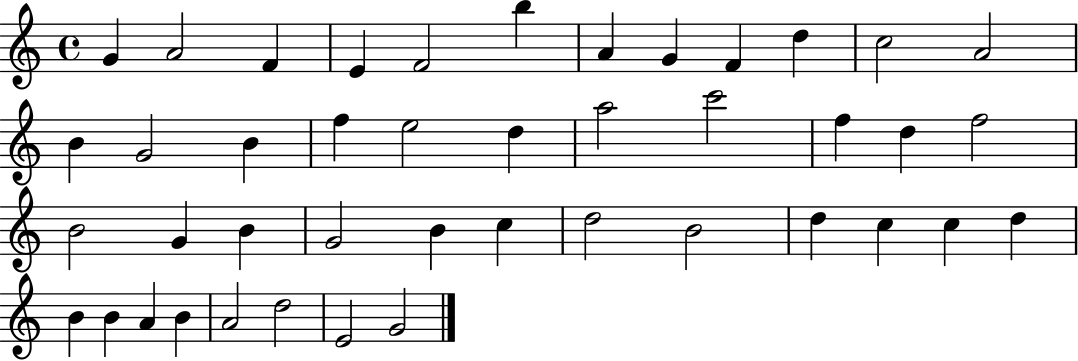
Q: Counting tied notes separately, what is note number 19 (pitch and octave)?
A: A5